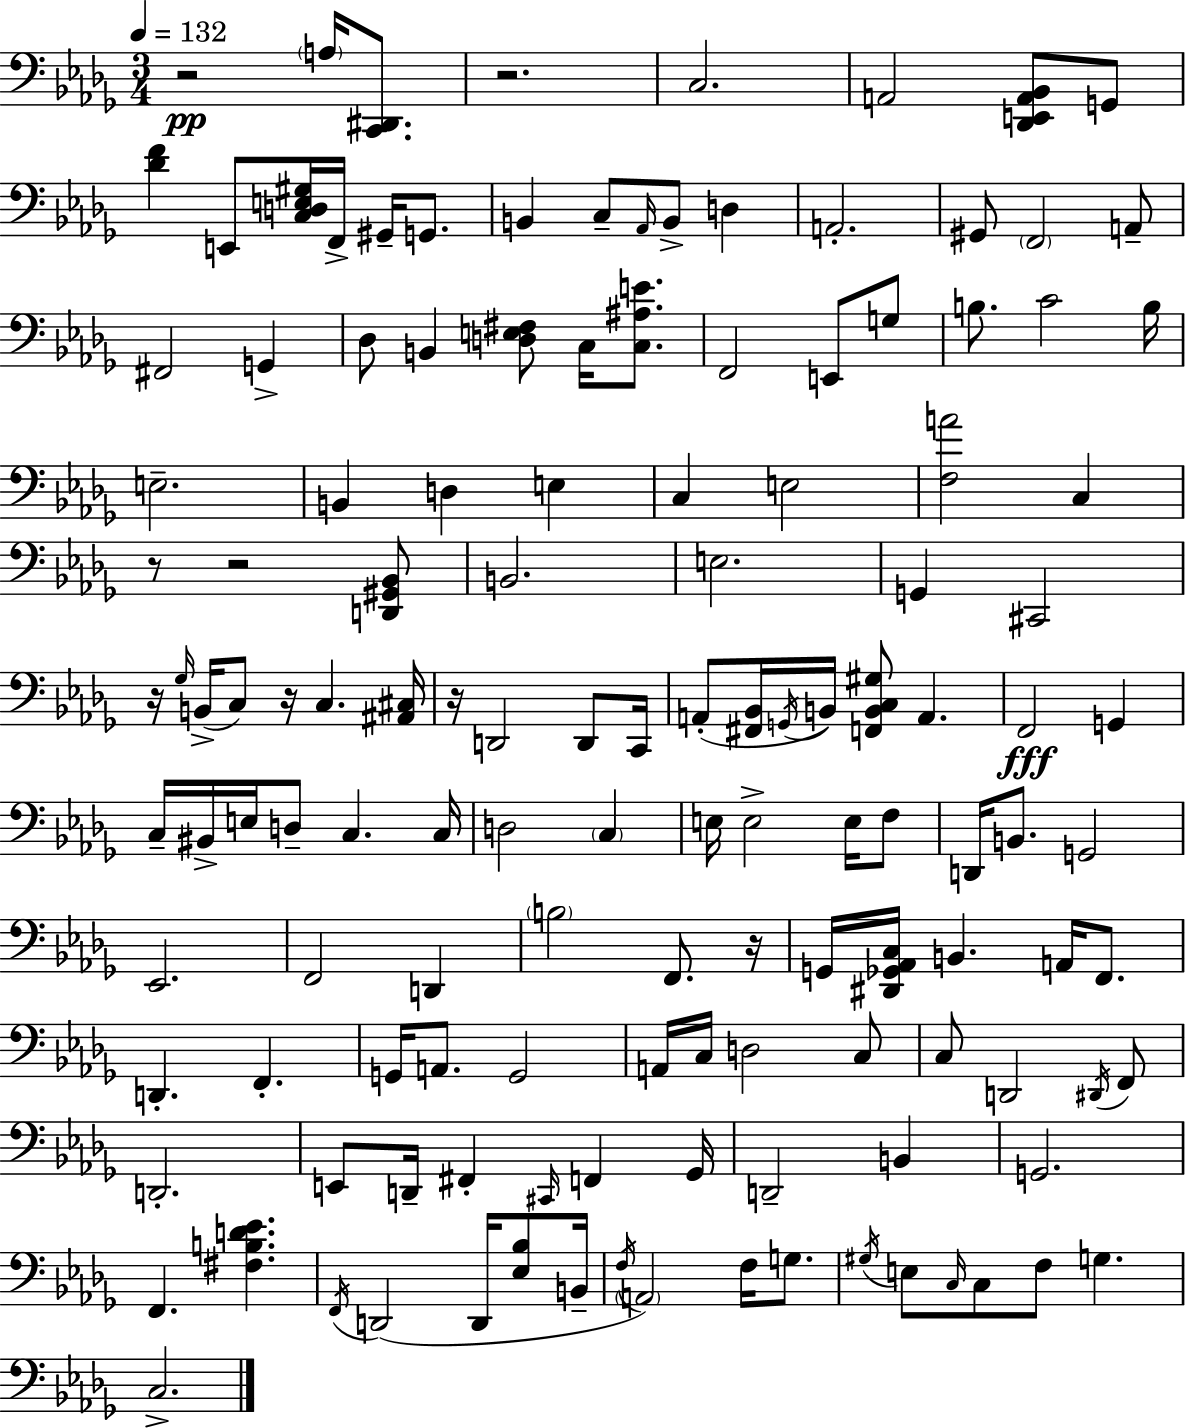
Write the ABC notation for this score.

X:1
T:
M:3/4
L:1/8
Q:1/4=132
K:Bbm clef=bass
!pp!z4 =A,/2 [C,,^D,,]3/2 | z6 | C,6 | =A,,4 [D,,=E,,=A,,B,,] =G,, |
[DF]2 =E,, [C,=D,=E,^G,]/2 !accent!F,,/2 !tenuto!^G,,/2 =G,,3/2 | =B,,2 !tenuto!C, {A,,/2} !accent!=B,, =D,2 | .=A,,6 | ^G,, F,,4 !tenuto!=A,, |
^F,,4 !accent!=G,,2 | D, =B,,2 [=D,=E,^F,] C,/2 [C,^A,=E]3/2 | F,,4 =E,, =G, | =B,3/2 C4 =B,/2 |
!tenuto!=E,6 | =B,,2 =D,2 =E,2 | C,2 =E,4 | [F,=A]4 C,2 |
z z4 [=D,,^G,,B,,] | =B,,6 | =E,6 | =G,,2 ^C,,4 |
z/2 {G,/2} (!accent!=B,,/2 C,) z/2 C,3 [^A,,^C,]/2 | z/2 =D,,4 =D,, C,,/2 | (.=A,, [^F,,B,,]/2 {/=G,,/2} =B,,/2) [=F,,=B,,C,^G,] =A,,3 | !fff!F,,4 =G,,2 |
!tenuto!C,/2 !accent!^B,,/2 =E,/2 !tenuto!=D, C,3 C,/2 | =D,4 C,2 | =E,/2 !accent!=E,4 =E,/2 F, | =D,,/2 =B,,3/2 =G,,4 |
E,,6 | F,,4 =D,,2 | =B,4 F,,3/2 z/2 | =G,,/2 [^D,,_G,,A,,C,]/2 =B,,3 =A,,/2 F,,3/2 |
.=D,,3 .F,,3 | =G,,/2 =A,,3/2 =G,,4 | =A,,/2 C,/2 =D,4 C, | C, =D,,4 {/^D,,/2} F,, |
.=D,,6 | =E,, !tenuto!=D,,/2 .^F,,2 {^C,,/2} =F,,2 G,,/2 | !tenuto!=D,,4 =B,,2 | =G,,6 |
F,,3 [^F,=B,=DE]3 | {/F,,/2} (=D,,4 =D,,/2 [E,B,] !tenuto!=B,,/2 | {/F,/2} =A,,4) F,/2 =G,3/2 | {/^G,/2} =E, {C,/2} C, F, =G,3 |
!accent!C,6 |]